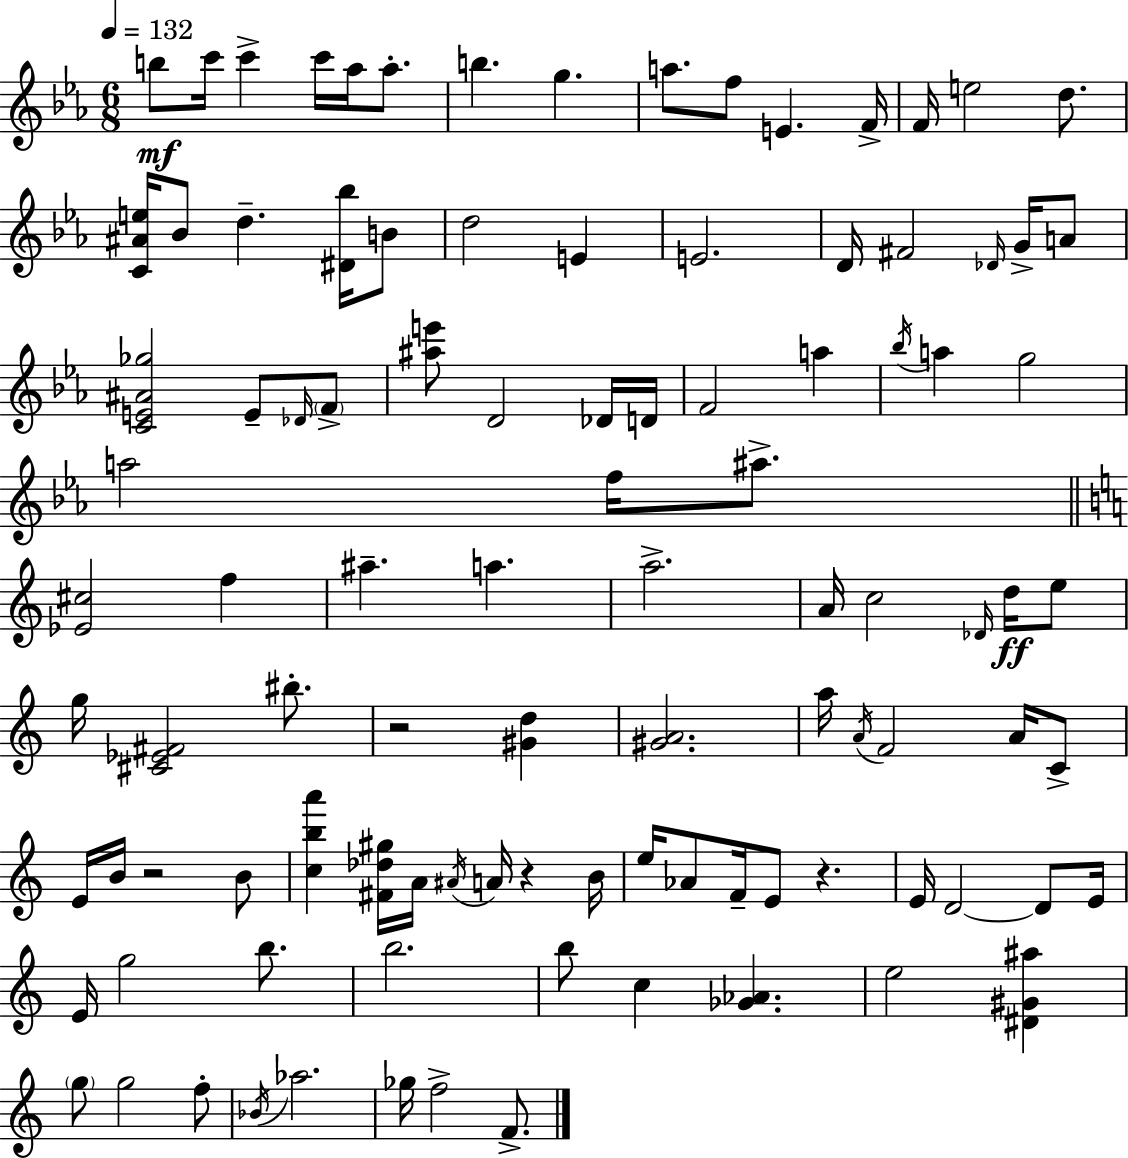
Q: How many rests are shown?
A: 4